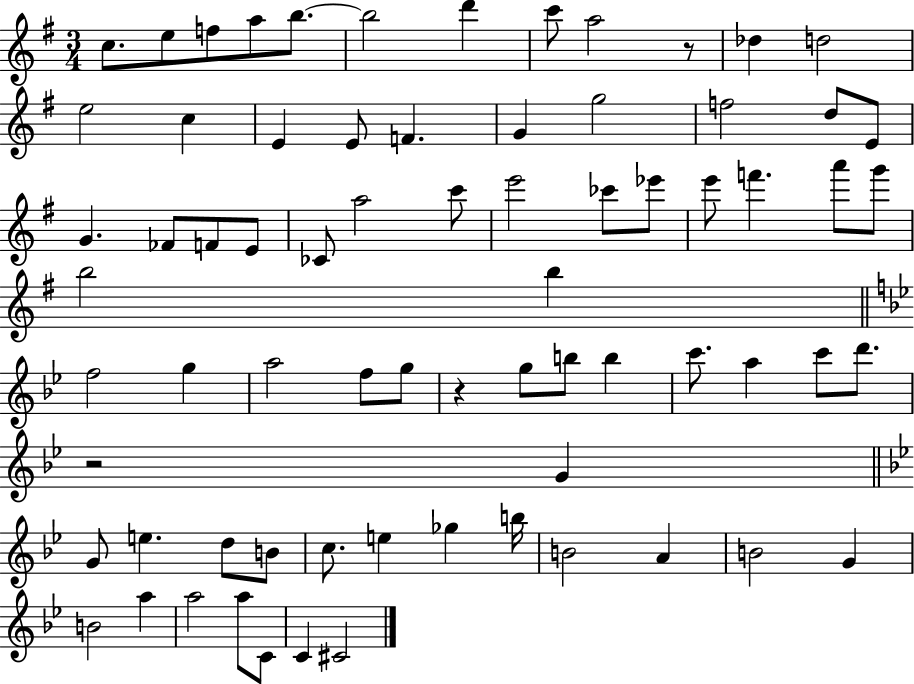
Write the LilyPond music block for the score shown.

{
  \clef treble
  \numericTimeSignature
  \time 3/4
  \key g \major
  c''8. e''8 f''8 a''8 b''8.~ | b''2 d'''4 | c'''8 a''2 r8 | des''4 d''2 | \break e''2 c''4 | e'4 e'8 f'4. | g'4 g''2 | f''2 d''8 e'8 | \break g'4. fes'8 f'8 e'8 | ces'8 a''2 c'''8 | e'''2 ces'''8 ees'''8 | e'''8 f'''4. a'''8 g'''8 | \break b''2 b''4 | \bar "||" \break \key bes \major f''2 g''4 | a''2 f''8 g''8 | r4 g''8 b''8 b''4 | c'''8. a''4 c'''8 d'''8. | \break r2 g'4 | \bar "||" \break \key bes \major g'8 e''4. d''8 b'8 | c''8. e''4 ges''4 b''16 | b'2 a'4 | b'2 g'4 | \break b'2 a''4 | a''2 a''8 c'8 | c'4 cis'2 | \bar "|."
}